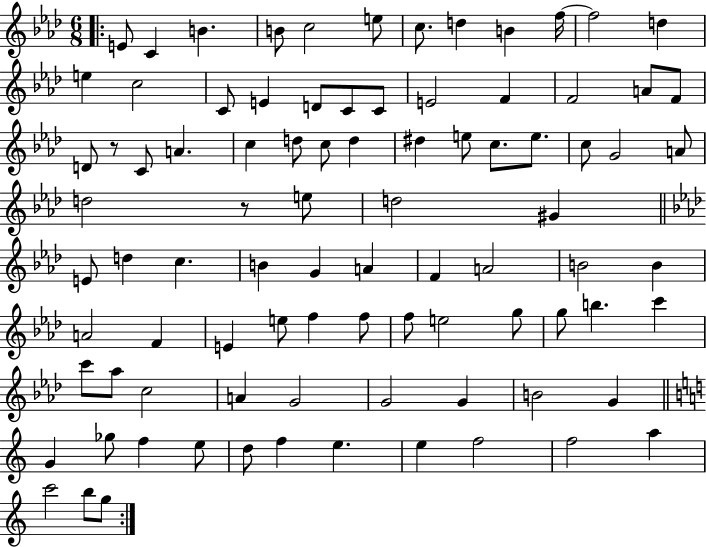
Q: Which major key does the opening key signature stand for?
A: Ab major